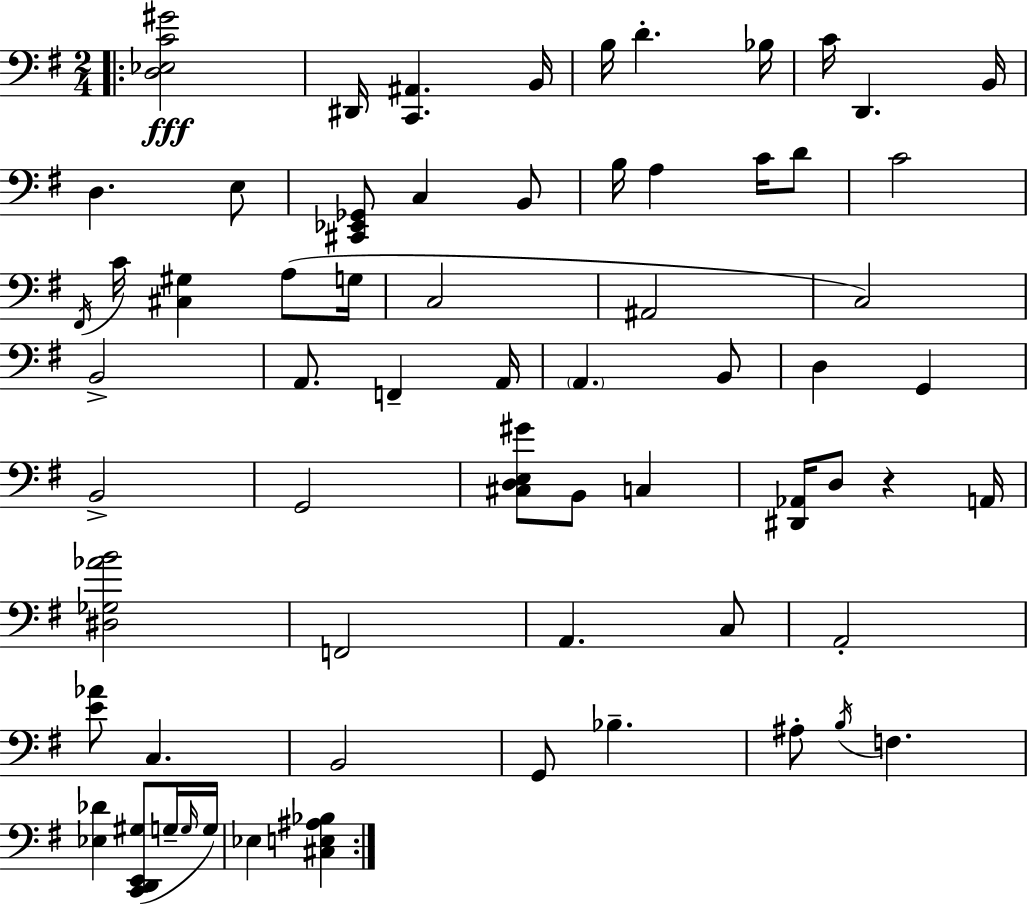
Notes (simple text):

[D3,Eb3,C4,G#4]/h D#2/s [C2,A#2]/q. B2/s B3/s D4/q. Bb3/s C4/s D2/q. B2/s D3/q. E3/e [C#2,Eb2,Gb2]/e C3/q B2/e B3/s A3/q C4/s D4/e C4/h {F#2/s} C4/s [C#3,G#3]/q A3/e G3/s C3/h A#2/h C3/h B2/h A2/e. F2/q A2/s A2/q. B2/e D3/q G2/q B2/h G2/h [C#3,D3,E3,G#4]/e B2/e C3/q [D#2,Ab2]/s D3/e R/q A2/s [D#3,Gb3,Ab4,B4]/h F2/h A2/q. C3/e A2/h [E4,Ab4]/e C3/q. B2/h G2/e Bb3/q. A#3/e {B3/s} F3/q. [Eb3,Db4]/q [C2,D2,E2,G#3]/e G3/s {G3/s} G3/s Eb3/q [C#3,E3,A#3,Bb3]/q